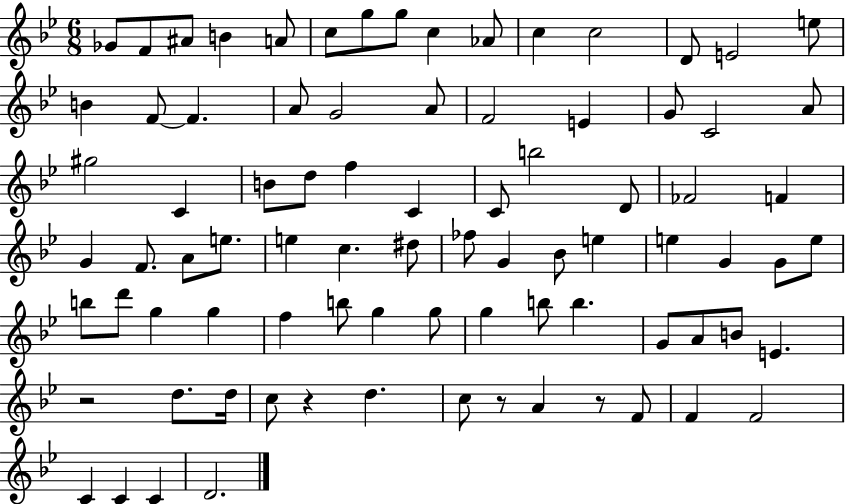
Gb4/e F4/e A#4/e B4/q A4/e C5/e G5/e G5/e C5/q Ab4/e C5/q C5/h D4/e E4/h E5/e B4/q F4/e F4/q. A4/e G4/h A4/e F4/h E4/q G4/e C4/h A4/e G#5/h C4/q B4/e D5/e F5/q C4/q C4/e B5/h D4/e Fb4/h F4/q G4/q F4/e. A4/e E5/e. E5/q C5/q. D#5/e Fb5/e G4/q Bb4/e E5/q E5/q G4/q G4/e E5/e B5/e D6/e G5/q G5/q F5/q B5/e G5/q G5/e G5/q B5/e B5/q. G4/e A4/e B4/e E4/q. R/h D5/e. D5/s C5/e R/q D5/q. C5/e R/e A4/q R/e F4/e F4/q F4/h C4/q C4/q C4/q D4/h.